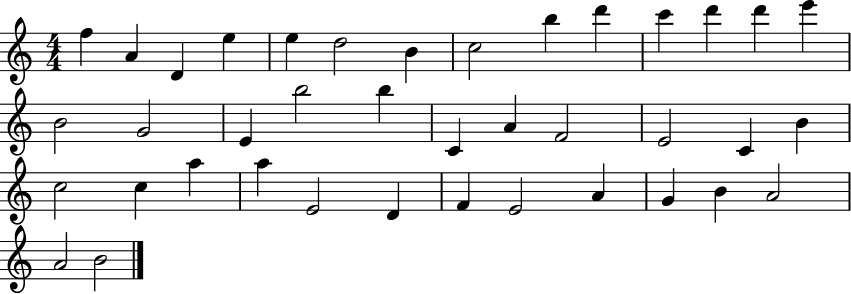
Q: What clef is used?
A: treble